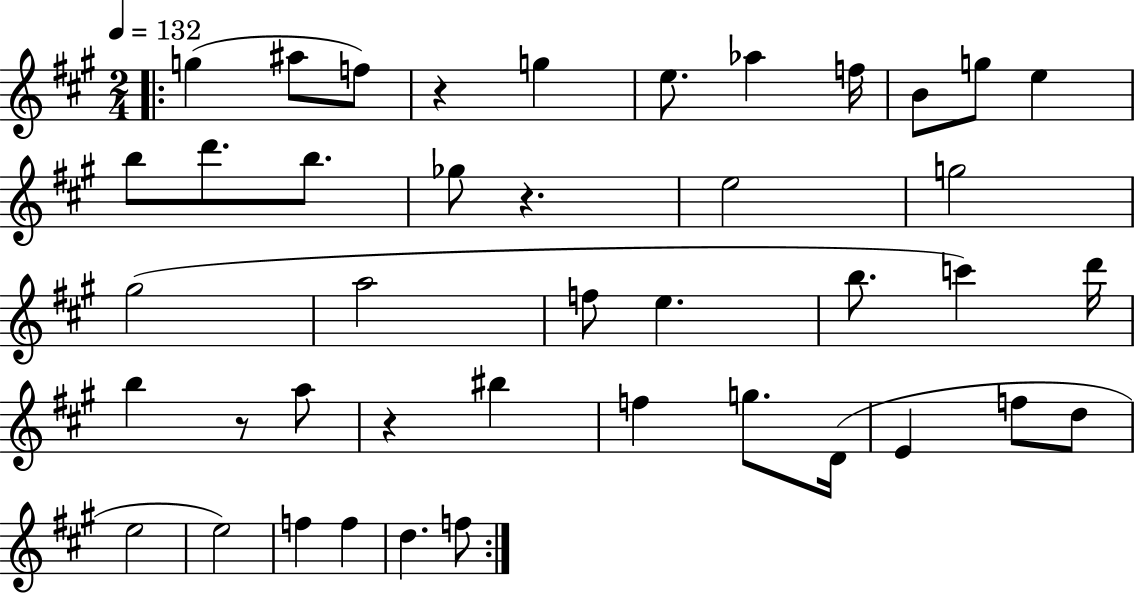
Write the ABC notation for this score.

X:1
T:
M:2/4
L:1/8
Q:1/4=132
K:A
|: (=g2 ^a =f) | z2 =g2 | e3/2 _a2 =f/2 | B =g e2 |
b d'3/2 b3/2 | _g z3 | e4 | =g4 |
(g4 | a4 | =f e3 | b3/2 =c'2) d'/2 |
b2 z a | z2 ^b2 | =f2 =g3/2 (D/2 | E2 =f d |
e4 | e4) | =f2 =f2 | d3 =f :|